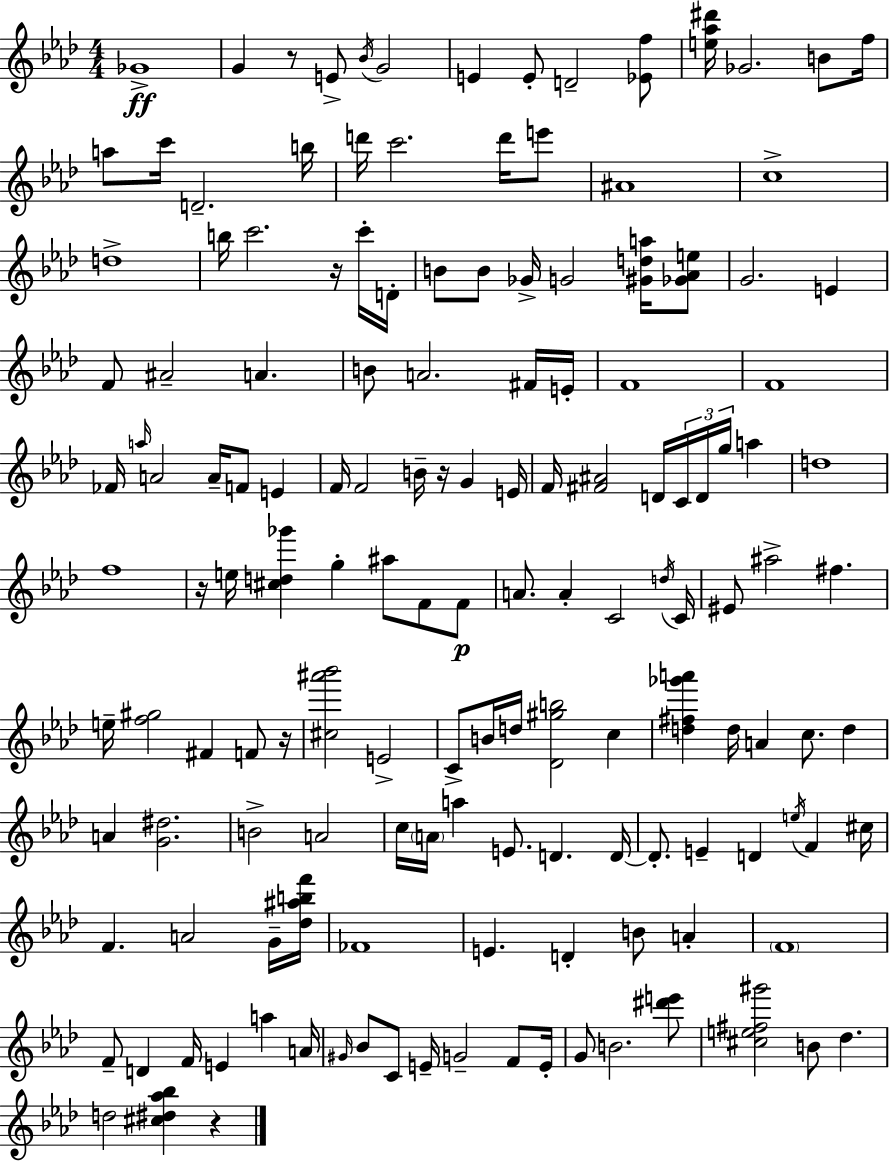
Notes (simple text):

Gb4/w G4/q R/e E4/e {Bb4/s} G4/h E4/q E4/e D4/h [Eb4,F5]/e [E5,Ab5,D#6]/s Gb4/h. B4/e F5/s A5/e C6/s D4/h. B5/s D6/s C6/h. D6/s E6/e A#4/w C5/w D5/w B5/s C6/h. R/s C6/s D4/s B4/e B4/e Gb4/s G4/h [G#4,D5,A5]/s [Gb4,Ab4,E5]/e G4/h. E4/q F4/e A#4/h A4/q. B4/e A4/h. F#4/s E4/s F4/w F4/w Fb4/s {A5/s} A4/h A4/s F4/e E4/q F4/s F4/h B4/s R/s G4/q E4/s F4/s [F#4,A#4]/h D4/s 3(C4/s D4/s G5/s) A5/q D5/w F5/w R/s E5/s [C#5,D5,Gb6]/q G5/q A#5/e F4/e F4/e A4/e. A4/q C4/h {D5/s} C4/s E#4/e A#5/h F#5/q. E5/s [F5,G#5]/h F#4/q F4/e R/s [C#5,A#6,Bb6]/h E4/h C4/e B4/s D5/s [Db4,G#5,B5]/h C5/q [D5,F#5,Gb6,A6]/q D5/s A4/q C5/e. D5/q A4/q [G4,D#5]/h. B4/h A4/h C5/s A4/s A5/q E4/e. D4/q. D4/s D4/e. E4/q D4/q {E5/s} F4/q C#5/s F4/q. A4/h G4/s [Db5,A#5,B5,F6]/s Fb4/w E4/q. D4/q B4/e A4/q F4/w F4/e D4/q F4/s E4/q A5/q A4/s {G#4/s} Bb4/e C4/e E4/s G4/h F4/e E4/s G4/e B4/h. [D#6,E6]/e [C#5,E5,F#5,G#6]/h B4/e Db5/q. D5/h [C#5,D#5,Ab5,Bb5]/q R/q